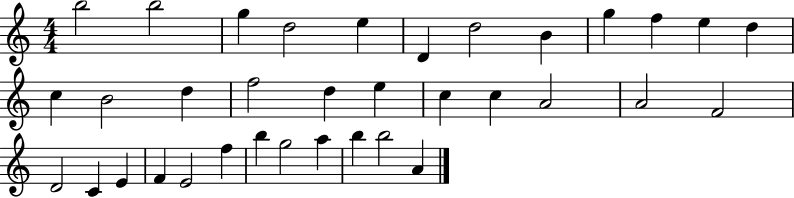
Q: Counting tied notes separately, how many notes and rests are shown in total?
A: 35